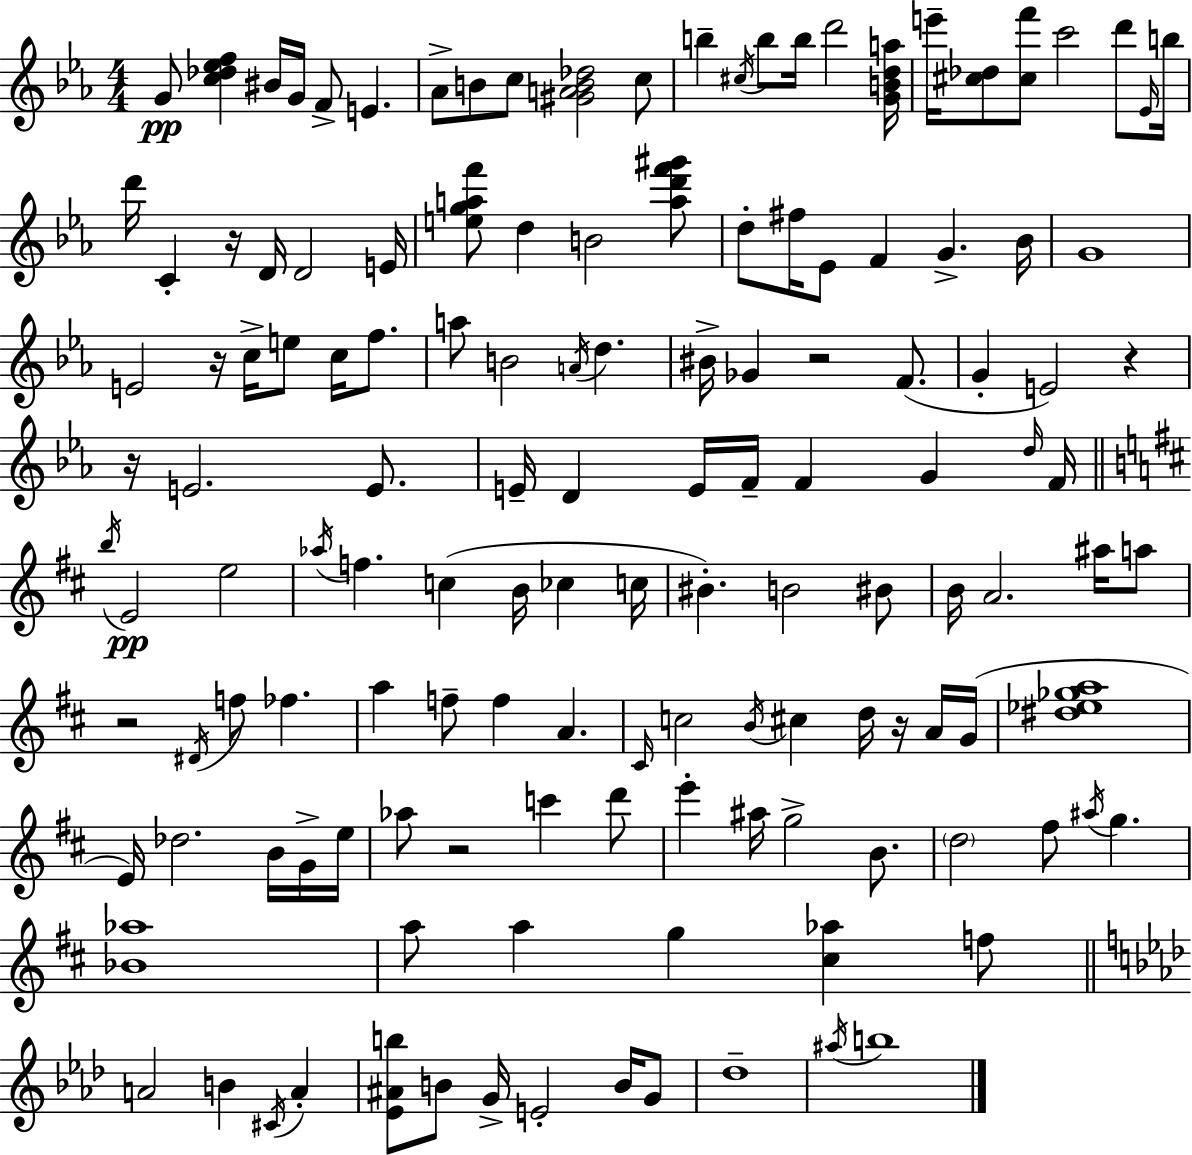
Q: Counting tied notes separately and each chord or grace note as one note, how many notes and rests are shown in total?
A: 138